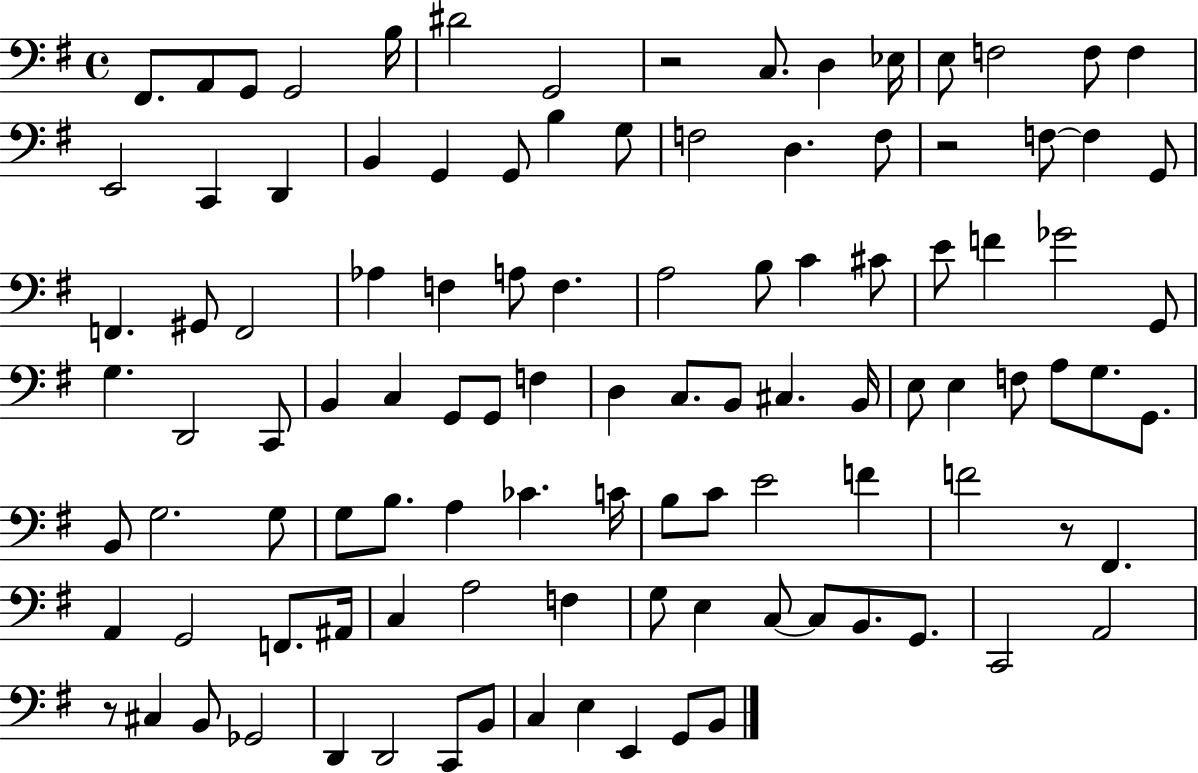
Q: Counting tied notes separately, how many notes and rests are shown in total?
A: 107